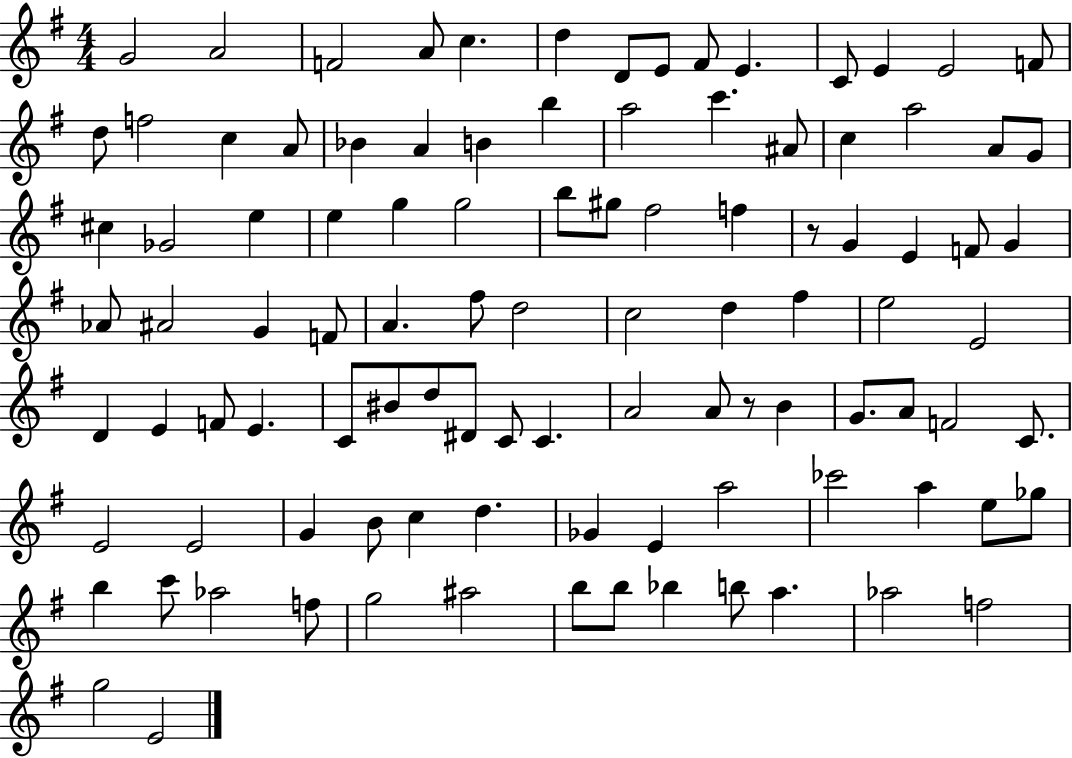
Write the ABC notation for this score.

X:1
T:
M:4/4
L:1/8
K:G
G4 A4 | =F4 A c3 | d2 D E F E3 | C E2 E4 =F |
d =f4 c2 A | _B2 A2 =B2 =b2 | a4 c'3 ^A | c2 a4 A G |
^c2 _G4 e2 | e2 g2 g4 | b ^g f4 =f2 | z G2 E2 =F G2 |
_A ^A4 G2 =F | A3 f d4 | c4 d2 f2 | e4 E4 |
D2 E2 =F E3 | C ^B d ^D C C3 | A4 A z B2 | G3/2 A =F4 C3/2 |
E4 E4 | G2 B c2 d3 | _G2 E2 a4 | _c'4 a2 e _g |
b2 c' _a4 =f | g4 ^a4 | b b _b2 =b a3 | _a4 =f4 |
g4 E4 |]